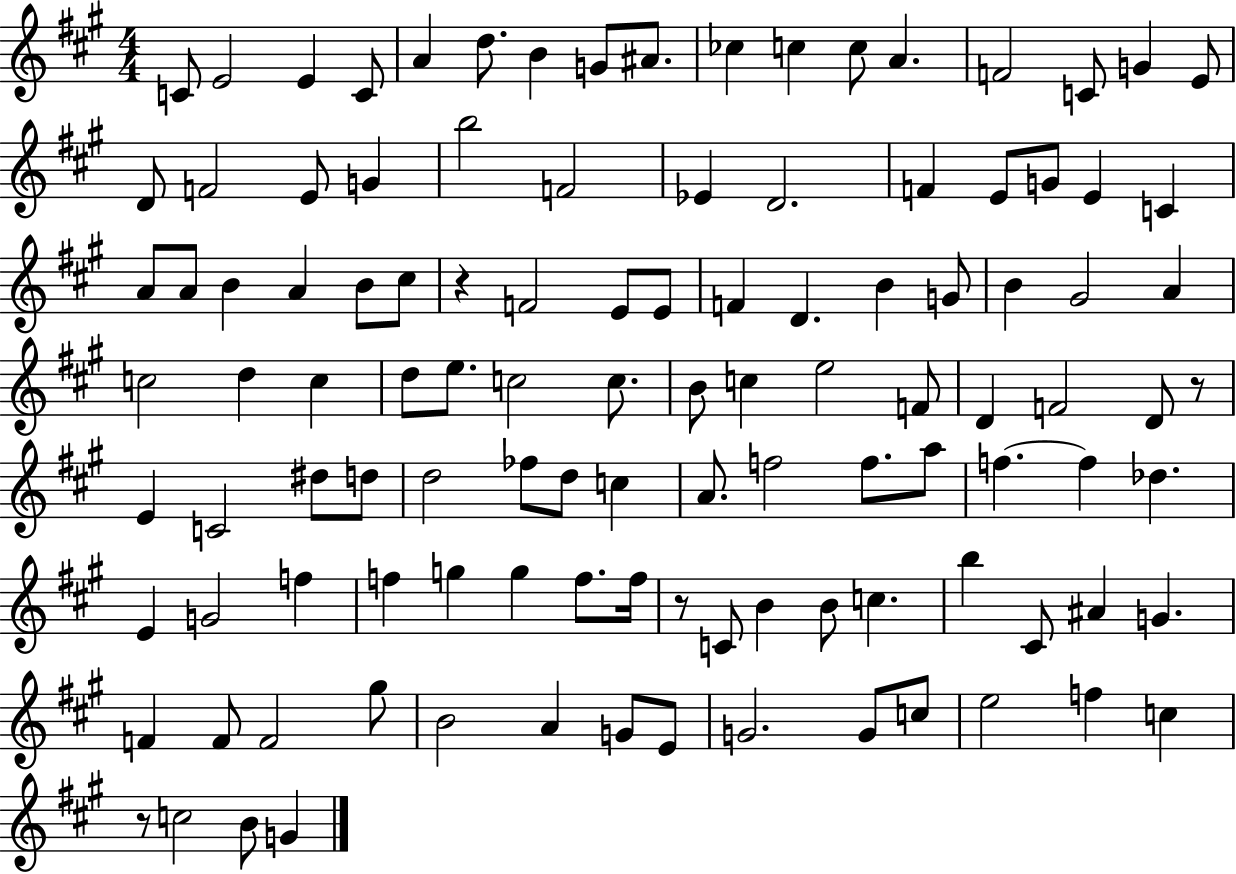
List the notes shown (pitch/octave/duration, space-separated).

C4/e E4/h E4/q C4/e A4/q D5/e. B4/q G4/e A#4/e. Cb5/q C5/q C5/e A4/q. F4/h C4/e G4/q E4/e D4/e F4/h E4/e G4/q B5/h F4/h Eb4/q D4/h. F4/q E4/e G4/e E4/q C4/q A4/e A4/e B4/q A4/q B4/e C#5/e R/q F4/h E4/e E4/e F4/q D4/q. B4/q G4/e B4/q G#4/h A4/q C5/h D5/q C5/q D5/e E5/e. C5/h C5/e. B4/e C5/q E5/h F4/e D4/q F4/h D4/e R/e E4/q C4/h D#5/e D5/e D5/h Fb5/e D5/e C5/q A4/e. F5/h F5/e. A5/e F5/q. F5/q Db5/q. E4/q G4/h F5/q F5/q G5/q G5/q F5/e. F5/s R/e C4/e B4/q B4/e C5/q. B5/q C#4/e A#4/q G4/q. F4/q F4/e F4/h G#5/e B4/h A4/q G4/e E4/e G4/h. G4/e C5/e E5/h F5/q C5/q R/e C5/h B4/e G4/q